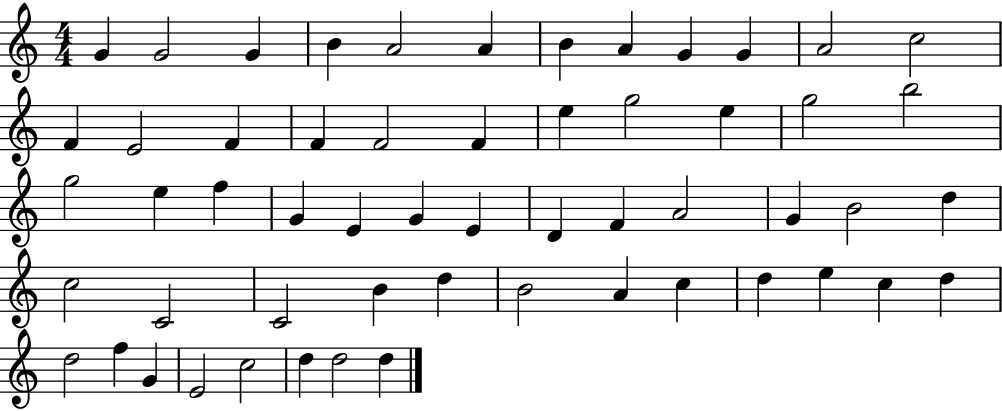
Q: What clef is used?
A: treble